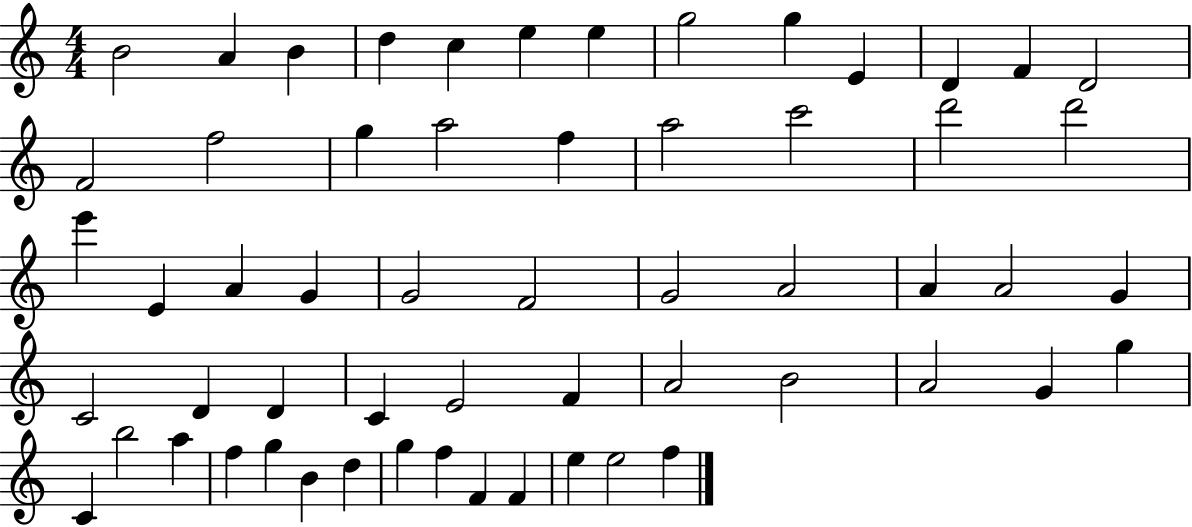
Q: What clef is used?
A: treble